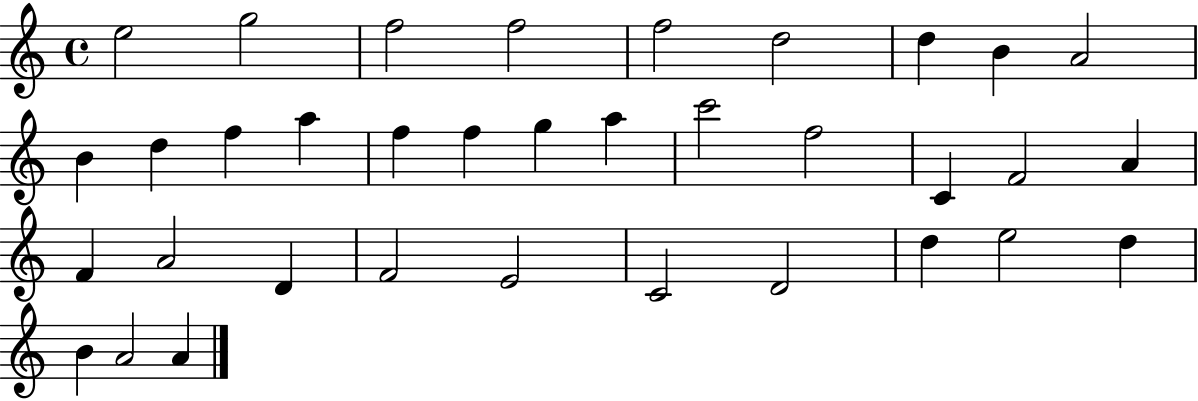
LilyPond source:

{
  \clef treble
  \time 4/4
  \defaultTimeSignature
  \key c \major
  e''2 g''2 | f''2 f''2 | f''2 d''2 | d''4 b'4 a'2 | \break b'4 d''4 f''4 a''4 | f''4 f''4 g''4 a''4 | c'''2 f''2 | c'4 f'2 a'4 | \break f'4 a'2 d'4 | f'2 e'2 | c'2 d'2 | d''4 e''2 d''4 | \break b'4 a'2 a'4 | \bar "|."
}